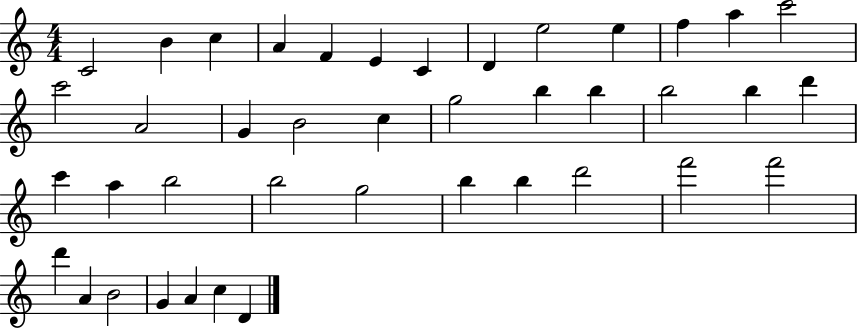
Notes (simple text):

C4/h B4/q C5/q A4/q F4/q E4/q C4/q D4/q E5/h E5/q F5/q A5/q C6/h C6/h A4/h G4/q B4/h C5/q G5/h B5/q B5/q B5/h B5/q D6/q C6/q A5/q B5/h B5/h G5/h B5/q B5/q D6/h F6/h F6/h D6/q A4/q B4/h G4/q A4/q C5/q D4/q